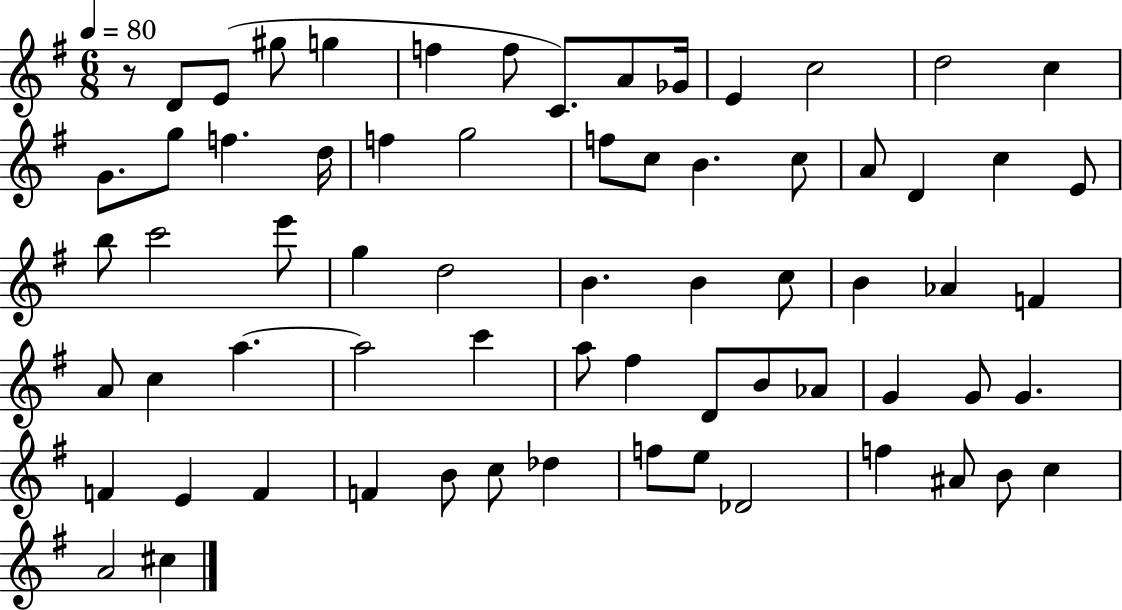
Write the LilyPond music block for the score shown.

{
  \clef treble
  \numericTimeSignature
  \time 6/8
  \key g \major
  \tempo 4 = 80
  r8 d'8 e'8( gis''8 g''4 | f''4 f''8 c'8.) a'8 ges'16 | e'4 c''2 | d''2 c''4 | \break g'8. g''8 f''4. d''16 | f''4 g''2 | f''8 c''8 b'4. c''8 | a'8 d'4 c''4 e'8 | \break b''8 c'''2 e'''8 | g''4 d''2 | b'4. b'4 c''8 | b'4 aes'4 f'4 | \break a'8 c''4 a''4.~ | a''2 c'''4 | a''8 fis''4 d'8 b'8 aes'8 | g'4 g'8 g'4. | \break f'4 e'4 f'4 | f'4 b'8 c''8 des''4 | f''8 e''8 des'2 | f''4 ais'8 b'8 c''4 | \break a'2 cis''4 | \bar "|."
}